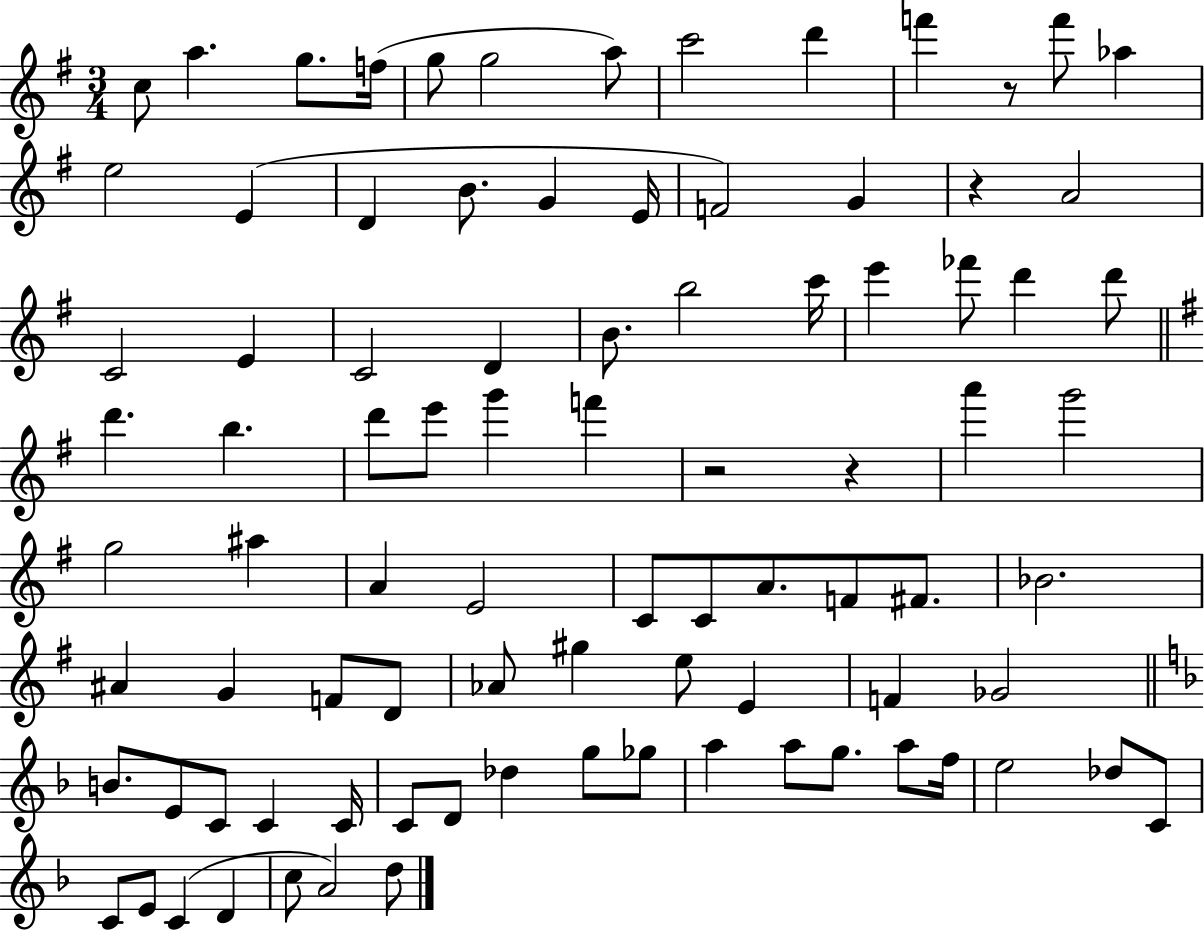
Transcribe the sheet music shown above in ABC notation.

X:1
T:
M:3/4
L:1/8
K:G
c a3 g3/2 (=f/2 | g g4 a) | c'4 d'2 | =f'2 z =f' _a2 |
e4 (E2 | D2 B3/2 G2 E/2 | =F4) G2 | z2 A4 |
C4 E2 | C4 D2 | B3/2 b4 c'/2 | e'2 _f' d'2 d' ||
K:Em
d'3 b3 | d' e' g'2 =f'2 | z4 z2 | a'2 g'4 |
g4 ^a2 | A2 E4 | C C A3/2 =F ^F3/2 | _B6 |
^A2 G2 =F D | _A ^g2 e E2 | =F2 _G4 ||
K:F
=B3/2 E C C2 C/2 | C D _d2 g _g | a2 a g3/2 a f/2 | e4 _d C |
C E (C2 D2 | c A4) d |]